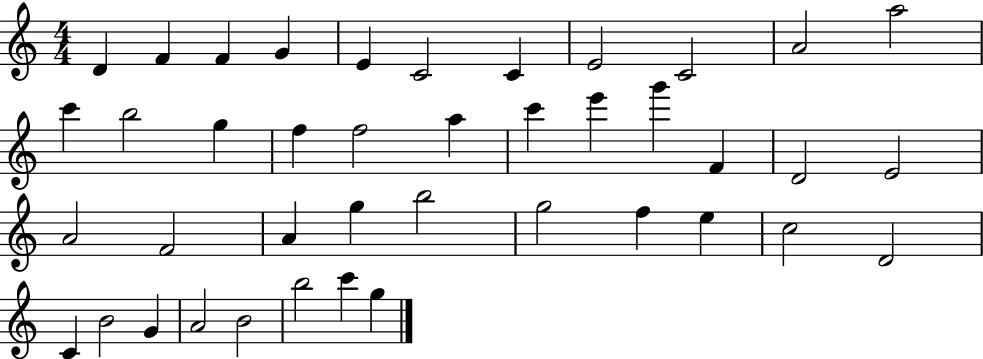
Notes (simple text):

D4/q F4/q F4/q G4/q E4/q C4/h C4/q E4/h C4/h A4/h A5/h C6/q B5/h G5/q F5/q F5/h A5/q C6/q E6/q G6/q F4/q D4/h E4/h A4/h F4/h A4/q G5/q B5/h G5/h F5/q E5/q C5/h D4/h C4/q B4/h G4/q A4/h B4/h B5/h C6/q G5/q